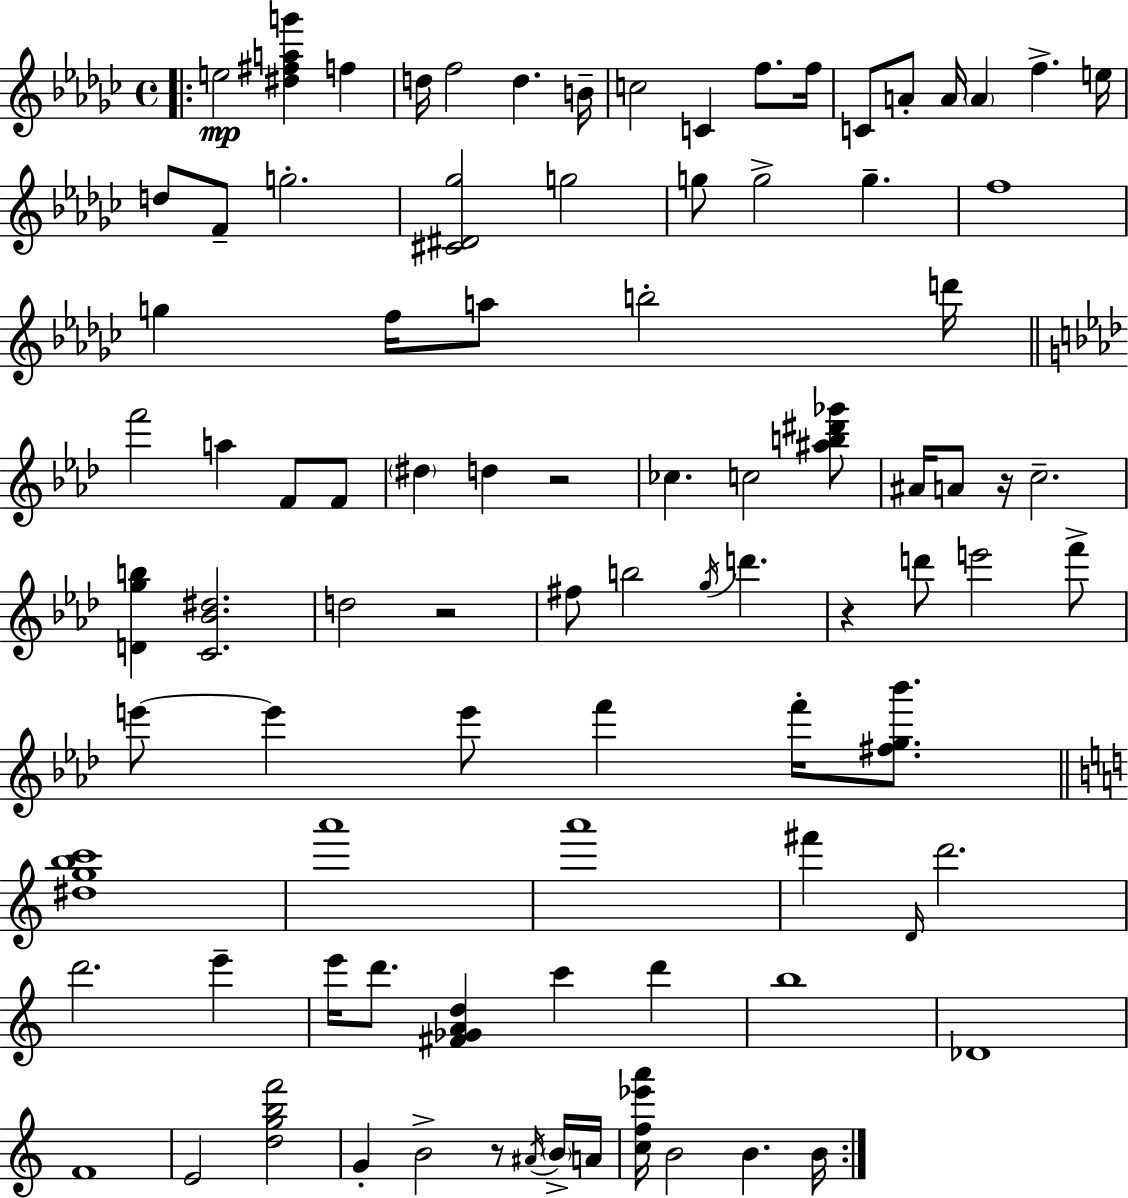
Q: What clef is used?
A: treble